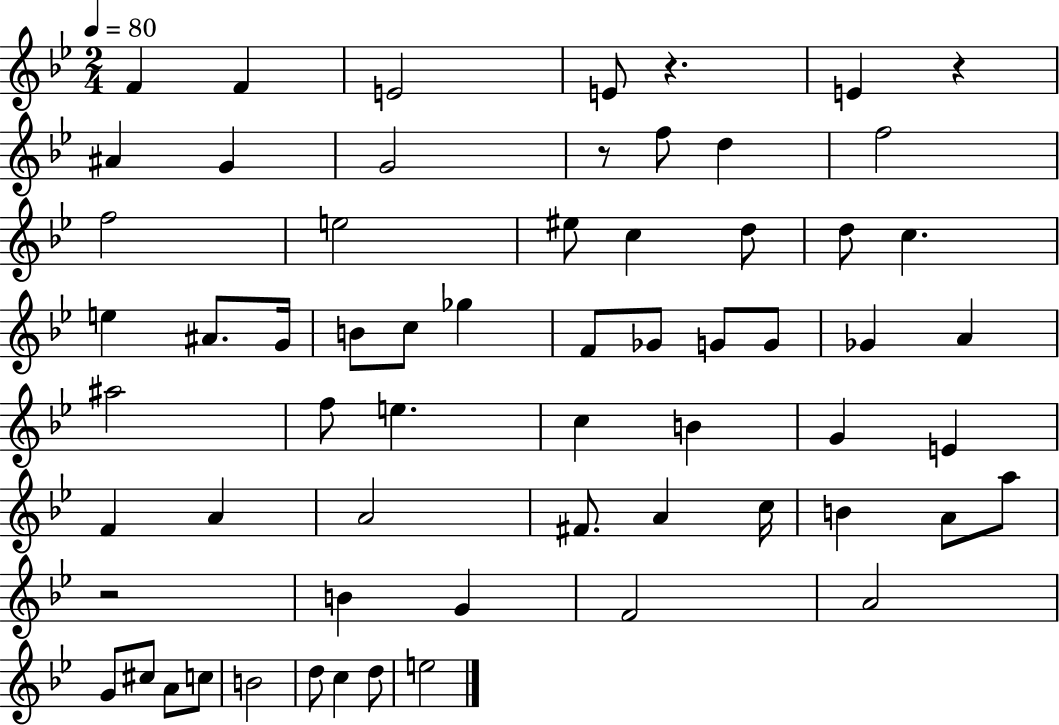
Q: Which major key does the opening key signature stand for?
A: Bb major